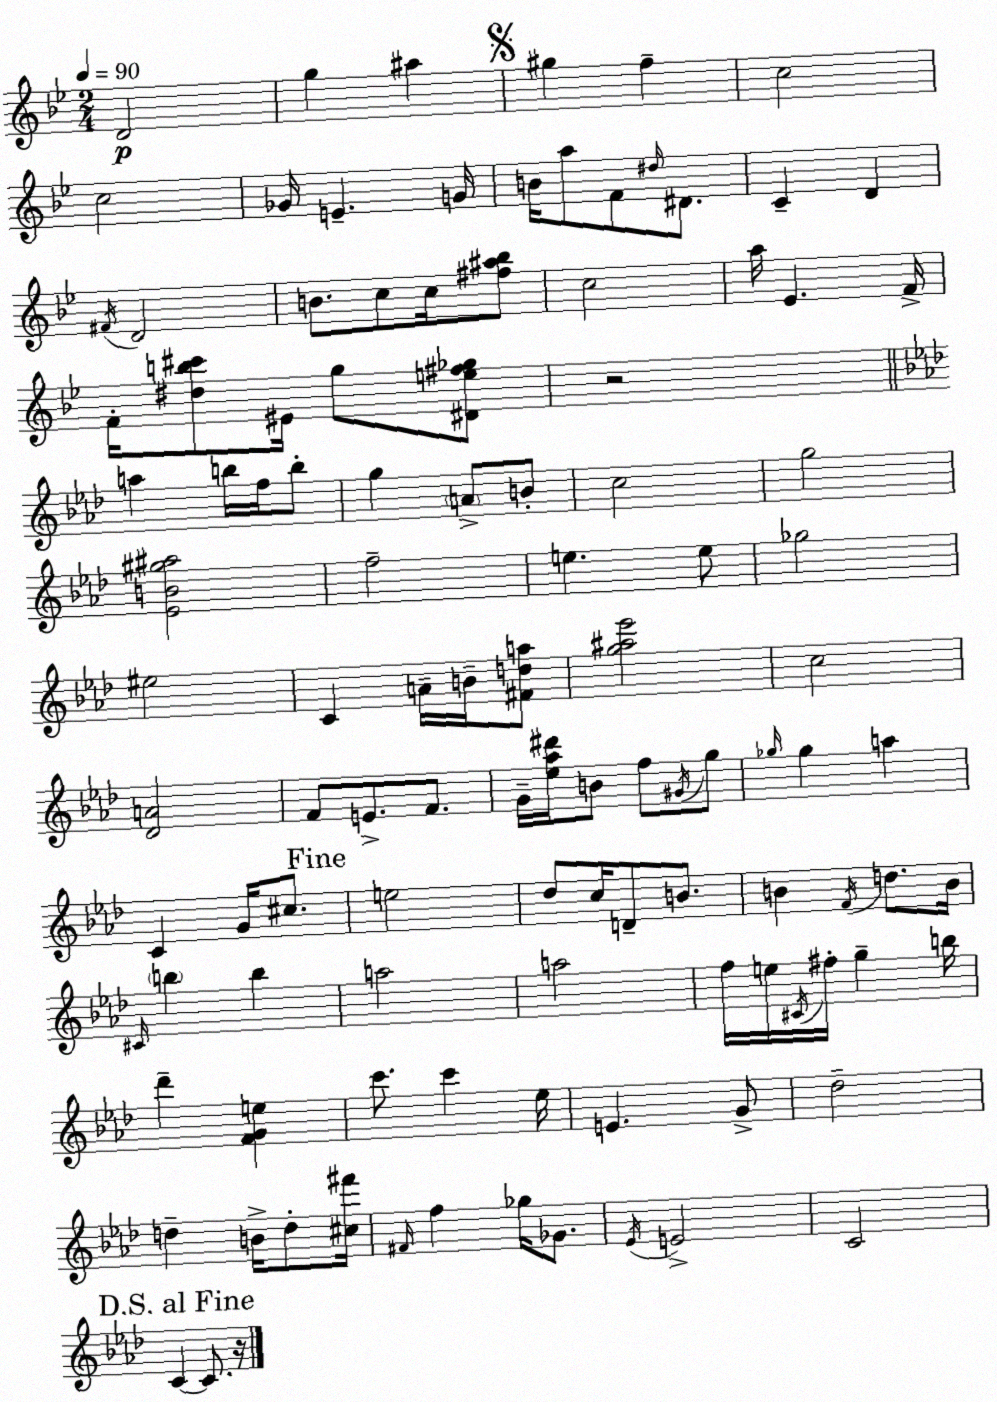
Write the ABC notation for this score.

X:1
T:
M:2/4
L:1/8
Q:1/4=90
K:Gm
!p!D4 | g2 ^a2 !segno!| ^g2 !tenuto!f2 | c4 |
c4 | _G/2 !tenuto!=E3 =G/2 | =B/2 a F {^d/2} ^D3/2 | !tenuto!C2 D2 |
{/^F/2} D4 | =B3/2 c c/2 [^f^a_b] | c4 | a/2 E3 !accent!F/2 |
.F/2 [^d=b^c'] ^E/2 g [^D=e^f_g] | z4 ||
K:Ab
=a2 =b/2 f/2 .=b | g2 !accent!=A .=B | c4 | g4 |
[E=B^g^a]4 | !tenuto!f4 | =e3 =e | _g4 |
^e4 | C2 !tenuto!=A/2 !tenuto!=B/2 [^F=d=a] | [g^ae']4 | c4 |
[D=A]4 | F !accent!=E3/2 F3/2 | !tenuto!G/2 [ea^d']/2 =B f {/^G/2} =g | {_g/2} _g2 =a2 |
C2 G/2 ^c3/2 "^Fine"| =e4 | d c/2 !tenuto!=D =B3/2 | =B2 {/F/2} =d3/2 =B/2 |
{^C/2} =b2 =b2 | =a4 | =a4 | f/2 =e/2 {/^C/2} .^f/2 !tenuto!g2 =b/2 |
!tenuto!d'2 [FG=e]2 | c'3/2 c'2 e/2 | =E3 !accent!G | !tenuto!d4 |
!tenuto!=d2 !accent!=B/2 .=d [^c^f']/2 | {^F/2} =f2 _g/2 _G3/2 | {/E/2} !accent!=E4 | C4 |
C2- C3/2 z/2 "^D.S. al Fine"|]